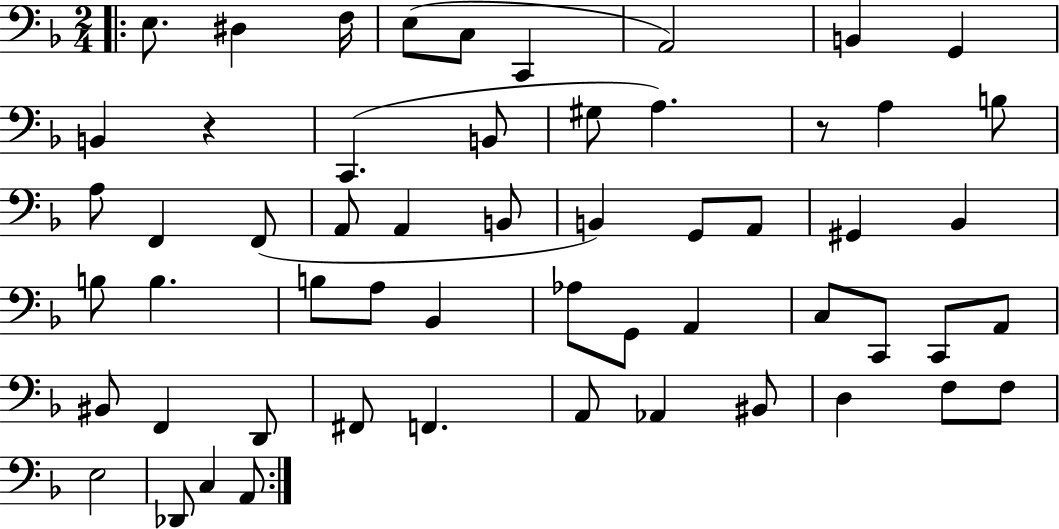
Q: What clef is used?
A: bass